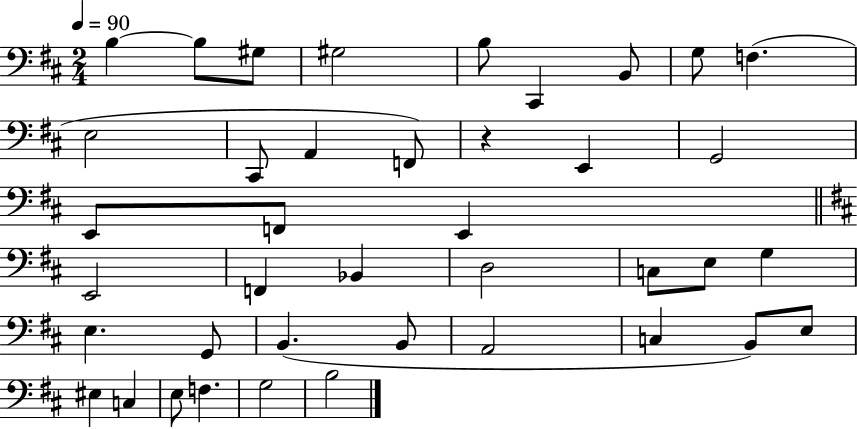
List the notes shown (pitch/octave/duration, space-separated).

B3/q B3/e G#3/e G#3/h B3/e C#2/q B2/e G3/e F3/q. E3/h C#2/e A2/q F2/e R/q E2/q G2/h E2/e F2/e E2/q E2/h F2/q Bb2/q D3/h C3/e E3/e G3/q E3/q. G2/e B2/q. B2/e A2/h C3/q B2/e E3/e E#3/q C3/q E3/e F3/q. G3/h B3/h